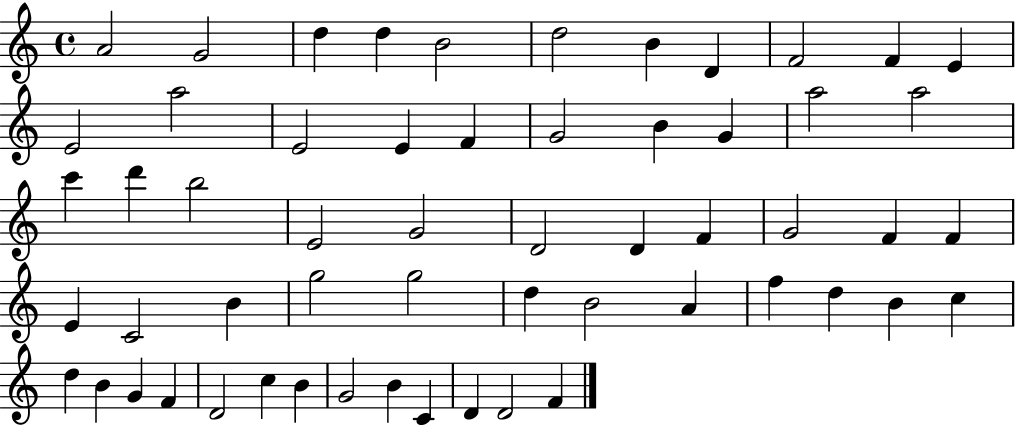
A4/h G4/h D5/q D5/q B4/h D5/h B4/q D4/q F4/h F4/q E4/q E4/h A5/h E4/h E4/q F4/q G4/h B4/q G4/q A5/h A5/h C6/q D6/q B5/h E4/h G4/h D4/h D4/q F4/q G4/h F4/q F4/q E4/q C4/h B4/q G5/h G5/h D5/q B4/h A4/q F5/q D5/q B4/q C5/q D5/q B4/q G4/q F4/q D4/h C5/q B4/q G4/h B4/q C4/q D4/q D4/h F4/q